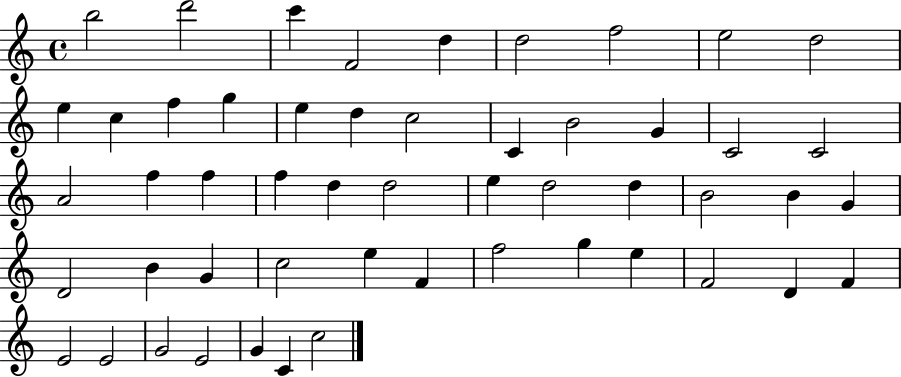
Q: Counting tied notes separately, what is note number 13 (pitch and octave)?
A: G5